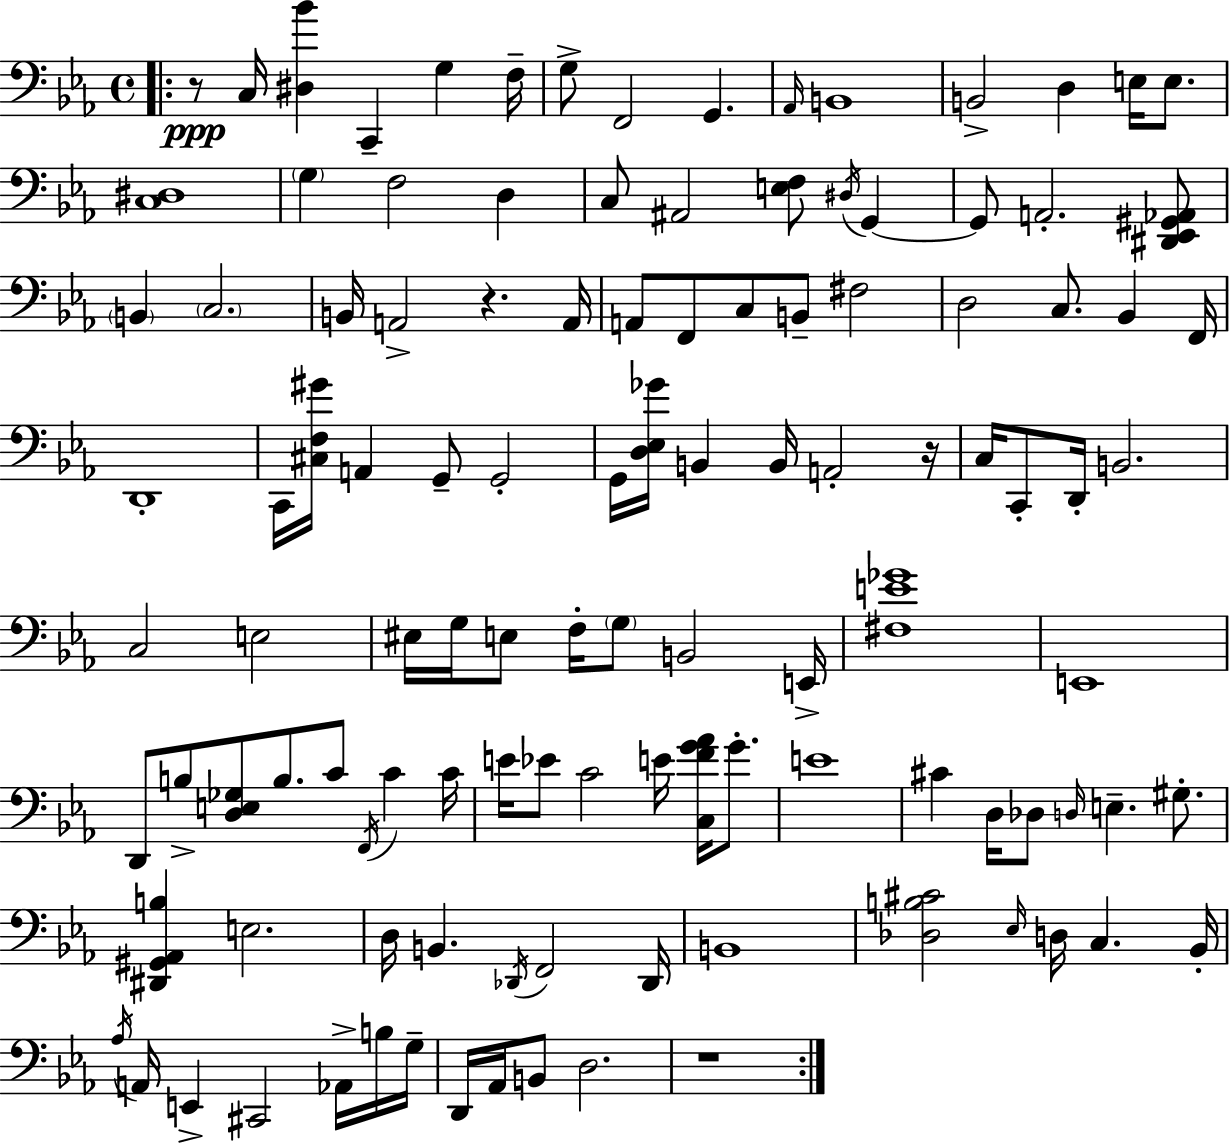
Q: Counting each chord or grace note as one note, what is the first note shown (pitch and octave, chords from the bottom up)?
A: C3